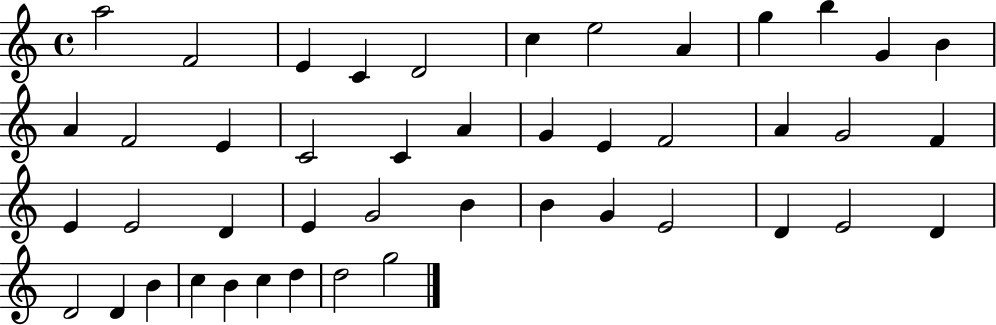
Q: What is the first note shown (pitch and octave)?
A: A5